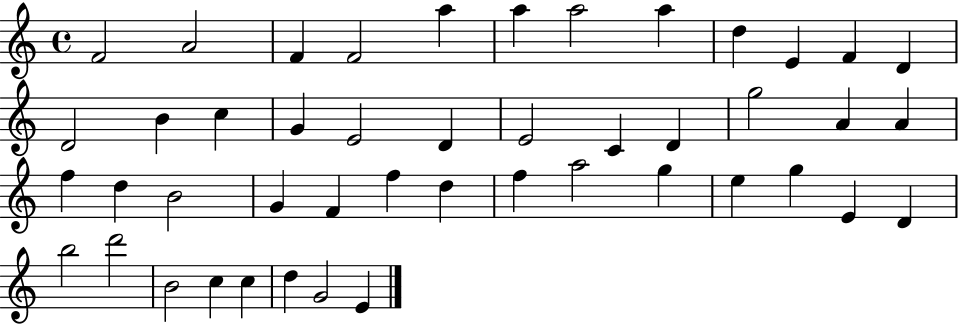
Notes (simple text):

F4/h A4/h F4/q F4/h A5/q A5/q A5/h A5/q D5/q E4/q F4/q D4/q D4/h B4/q C5/q G4/q E4/h D4/q E4/h C4/q D4/q G5/h A4/q A4/q F5/q D5/q B4/h G4/q F4/q F5/q D5/q F5/q A5/h G5/q E5/q G5/q E4/q D4/q B5/h D6/h B4/h C5/q C5/q D5/q G4/h E4/q